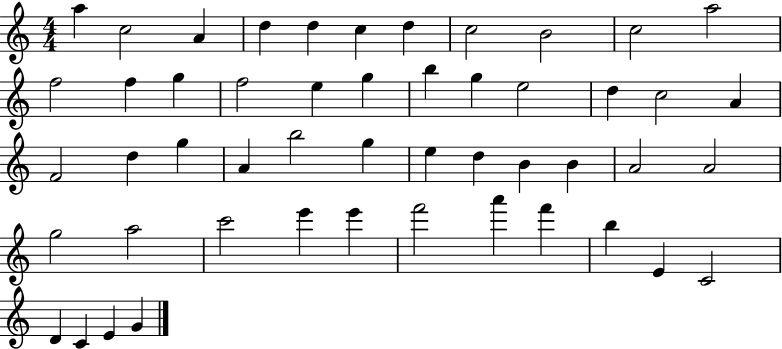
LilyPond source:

{
  \clef treble
  \numericTimeSignature
  \time 4/4
  \key c \major
  a''4 c''2 a'4 | d''4 d''4 c''4 d''4 | c''2 b'2 | c''2 a''2 | \break f''2 f''4 g''4 | f''2 e''4 g''4 | b''4 g''4 e''2 | d''4 c''2 a'4 | \break f'2 d''4 g''4 | a'4 b''2 g''4 | e''4 d''4 b'4 b'4 | a'2 a'2 | \break g''2 a''2 | c'''2 e'''4 e'''4 | f'''2 a'''4 f'''4 | b''4 e'4 c'2 | \break d'4 c'4 e'4 g'4 | \bar "|."
}